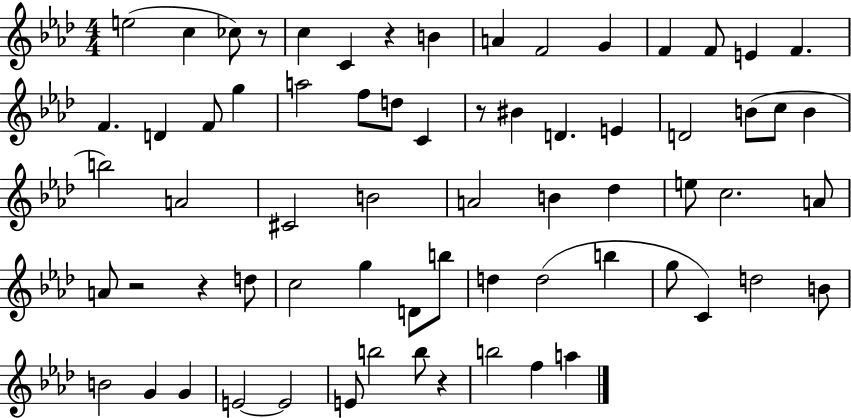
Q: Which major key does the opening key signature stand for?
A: Ab major